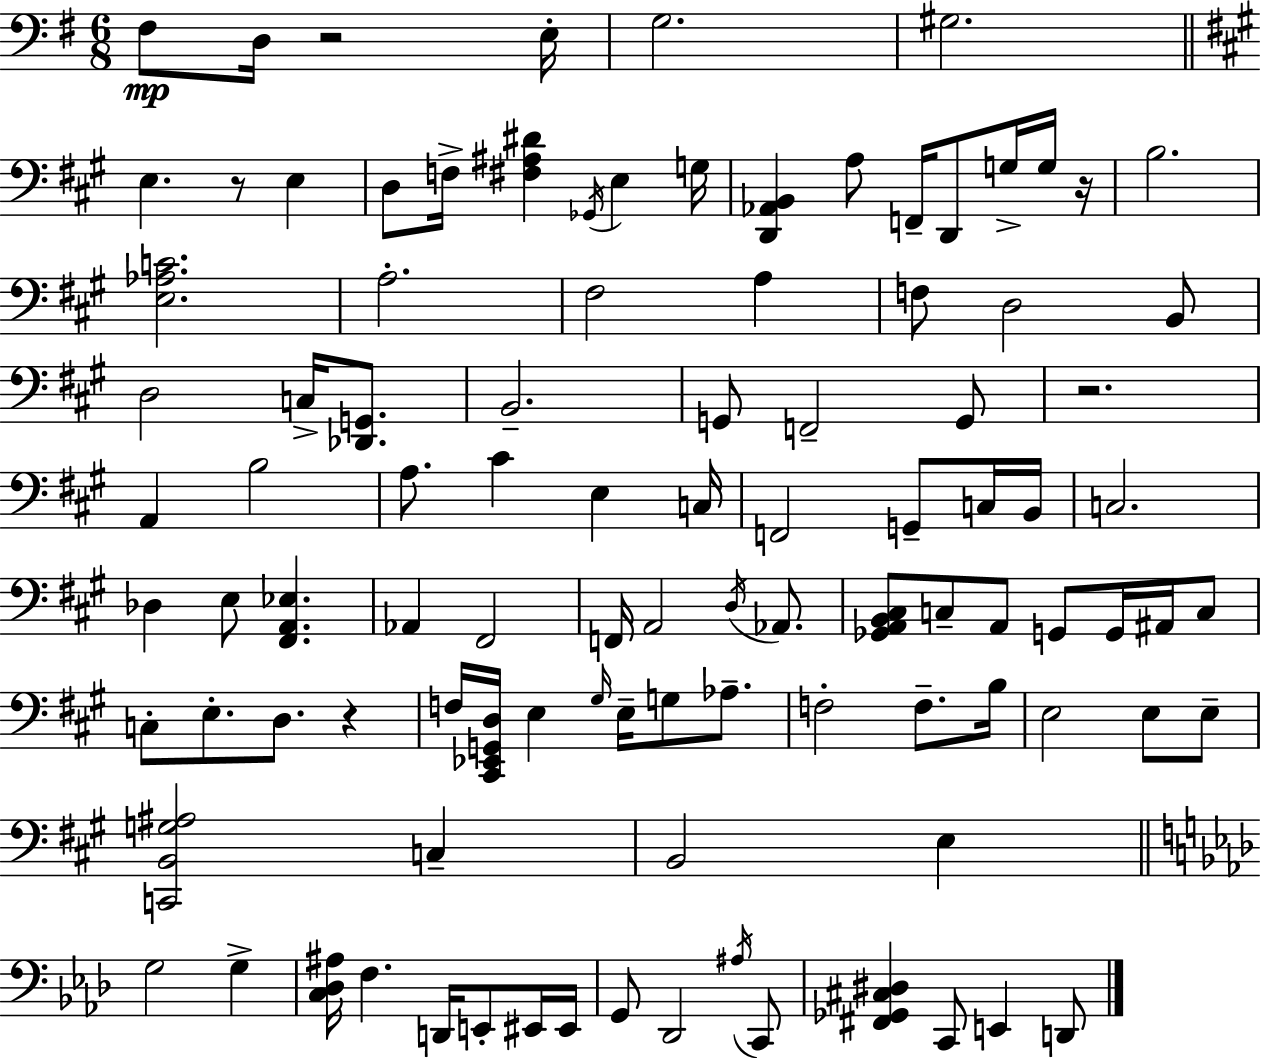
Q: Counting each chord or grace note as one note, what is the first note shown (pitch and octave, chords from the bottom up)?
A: F#3